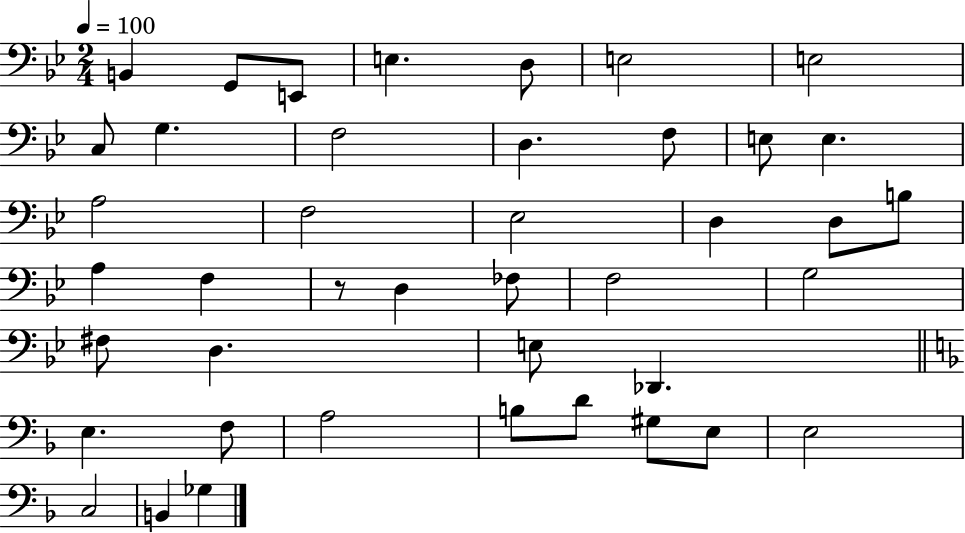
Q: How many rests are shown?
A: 1